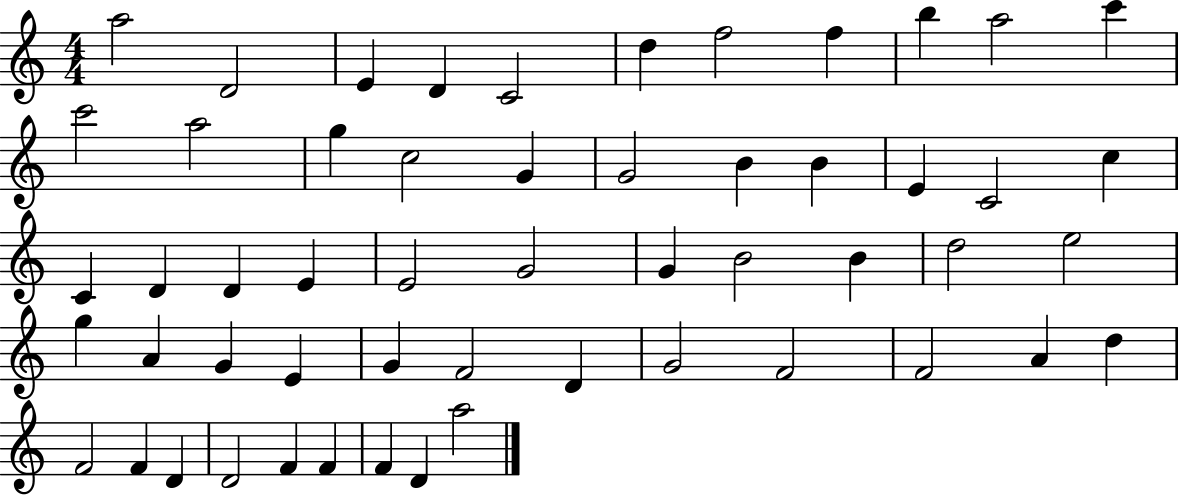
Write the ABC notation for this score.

X:1
T:
M:4/4
L:1/8
K:C
a4 D4 | E2 D2 C4 | d2 f4 f2 | b2 a4 c'2 |
c'4 a4 | g2 c4 G2 | G4 B2 B2 | E2 C4 c2 |
C2 D2 D2 E2 | E4 G4 | G2 B4 B2 | d4 e4 |
g2 A2 G2 E2 | G2 F4 D2 | G4 F4 | F4 A2 d2 |
F4 F2 D2 | D4 F2 F2 | F2 D2 a4 |]